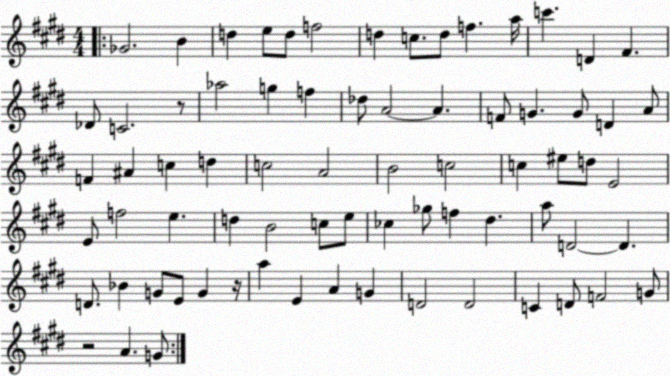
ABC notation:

X:1
T:
M:4/4
L:1/8
K:E
|: _G6 B2 | =d2 e =d =f4 | =d2 =c3/2 =d =f3 a/2 | =c'3 =D2 F3 |
_D =C6 z | _a4 =g2 =f2 | _d A4- A3 | =F =G3 =G =D2 A |
=F2 ^A2 =c2 =d2 | =c4 A4 | B4 =c4 | =c2 ^e =d =E4 |
E =f4 e3 | =d2 B4 =c e | _c2 _g =f2 d3 | a =D4- =D3 |
=D3/2 _B2 =G E =G2 z/2 | a2 E2 A2 =G2 | =D4 =D4 | =C2 =D =F4 =G |
z4 A3 =G :|